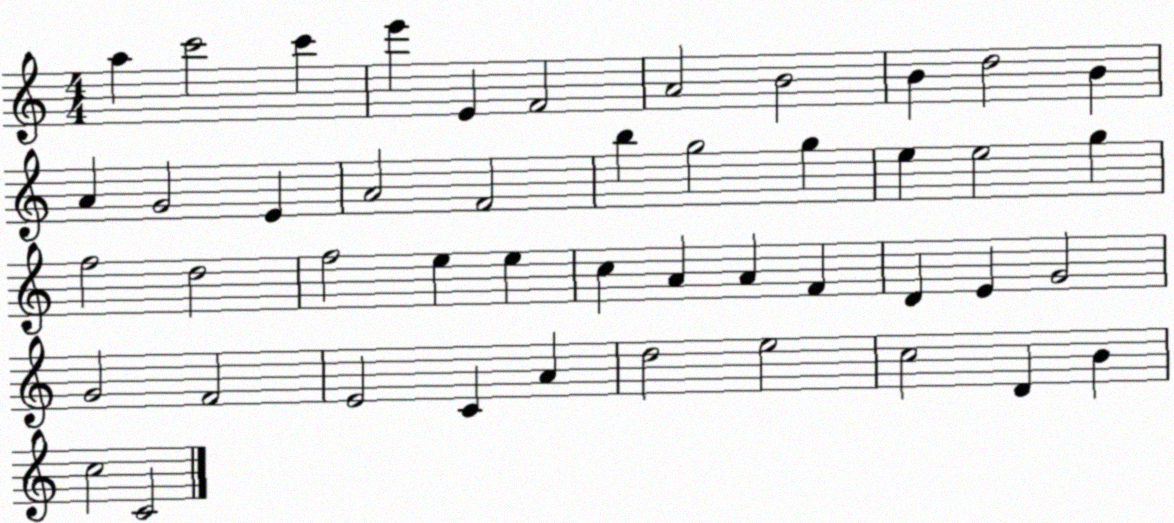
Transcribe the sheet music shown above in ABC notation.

X:1
T:
M:4/4
L:1/8
K:C
a2 c'4 c'2 | e'2 E2 F4 | A4 B4 | B2 d4 B2 |
A2 G4 E2 | A4 F4 | b2 g4 g2 | e2 e4 g2 |
f4 d4 | f4 e2 e2 | c2 A2 A2 F2 | D2 E2 G4 |
G4 F4 | E4 C2 A2 | d4 e4 | c4 D2 B2 |
c4 C4 |]